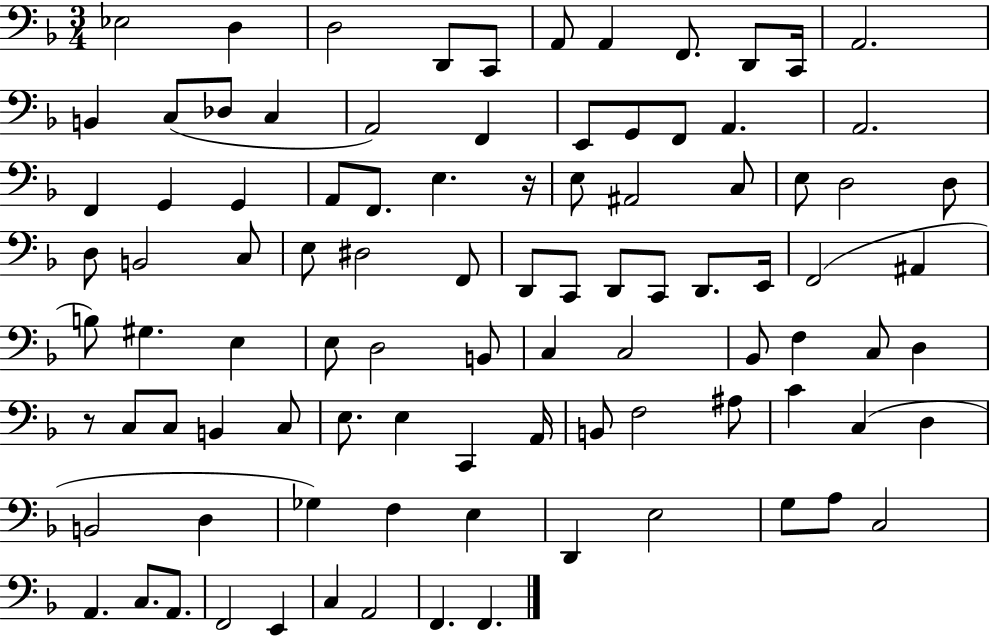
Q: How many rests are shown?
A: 2